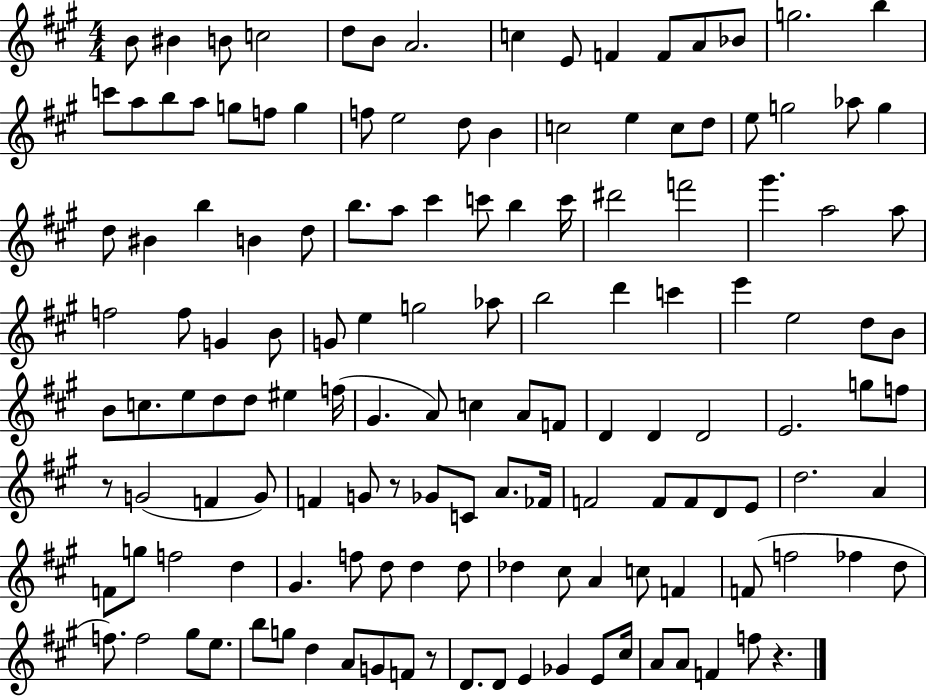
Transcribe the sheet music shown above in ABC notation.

X:1
T:
M:4/4
L:1/8
K:A
B ^B2 =B =c4 | d B A6 | =c2 E =F2 =F A _B | =g6 b2 |
=c' a b a =g =f =g2 | =f e4 d B2 | =c4 e2 =c d | e =g4 _a =g2 |
d ^B2 =b2 =B2 d | b3/2 a c'2 =c' b2 =c'/2 | ^d'4 =f'4 | g'3 a4 a |
=f4 =f =G2 B | =G e2 =g4 _a | b4 d'2 =c'2 | e'2 e4 d B |
B =c3/2 e d d ^e2 (=f/2 | G3 A) =c2 A =F | D2 D2 D4 | E6 =g =f |
z (=G4 =F2 =G) | =F2 =G z _G =C A3/2 _F/2 | =F4 =F =F D E | d6 A2 |
=F =g =f4 d2 | G3 =f d d2 d | _d2 c A2 =c =F2 | (=F =f4 _f2 d |
=f3/2) =f4 g e3/2 | b =g d2 A =G =F z | D3/2 D E2 _G2 E c/2 | A A =F2 =f z3 |]